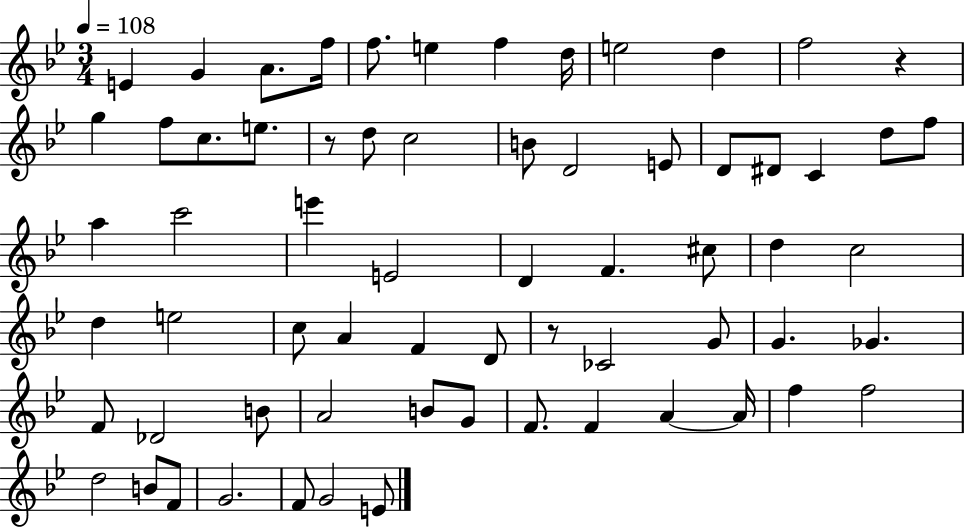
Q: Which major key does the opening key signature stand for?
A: Bb major